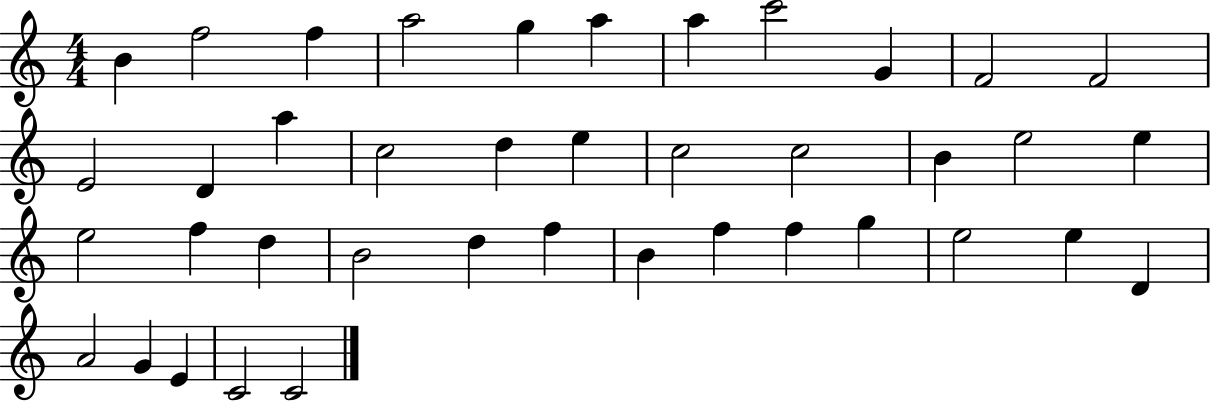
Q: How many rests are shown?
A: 0